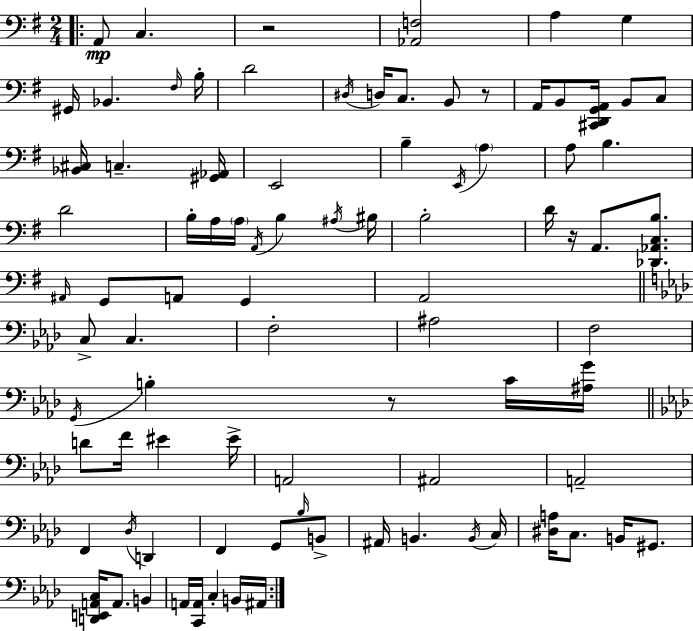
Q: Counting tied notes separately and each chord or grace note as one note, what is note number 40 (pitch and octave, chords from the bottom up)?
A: [Db2,Ab2,C3,B3]